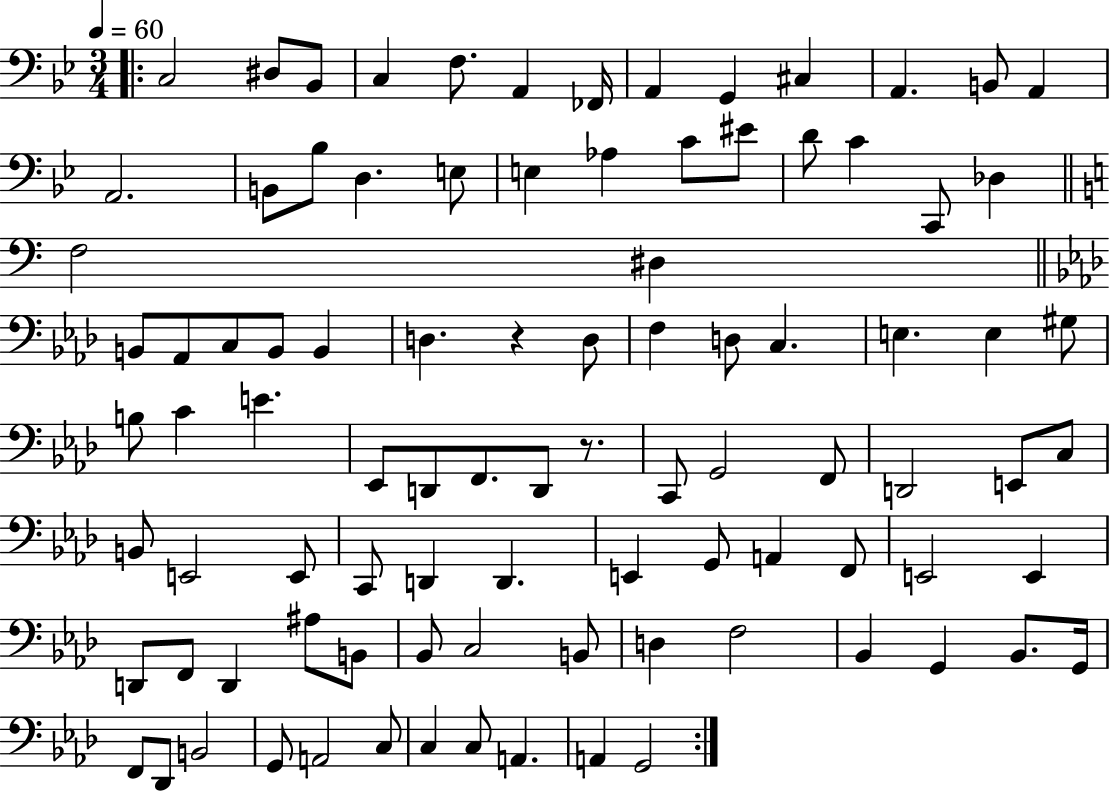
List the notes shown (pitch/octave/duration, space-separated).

C3/h D#3/e Bb2/e C3/q F3/e. A2/q Fb2/s A2/q G2/q C#3/q A2/q. B2/e A2/q A2/h. B2/e Bb3/e D3/q. E3/e E3/q Ab3/q C4/e E#4/e D4/e C4/q C2/e Db3/q F3/h D#3/q B2/e Ab2/e C3/e B2/e B2/q D3/q. R/q D3/e F3/q D3/e C3/q. E3/q. E3/q G#3/e B3/e C4/q E4/q. Eb2/e D2/e F2/e. D2/e R/e. C2/e G2/h F2/e D2/h E2/e C3/e B2/e E2/h E2/e C2/e D2/q D2/q. E2/q G2/e A2/q F2/e E2/h E2/q D2/e F2/e D2/q A#3/e B2/e Bb2/e C3/h B2/e D3/q F3/h Bb2/q G2/q Bb2/e. G2/s F2/e Db2/e B2/h G2/e A2/h C3/e C3/q C3/e A2/q. A2/q G2/h